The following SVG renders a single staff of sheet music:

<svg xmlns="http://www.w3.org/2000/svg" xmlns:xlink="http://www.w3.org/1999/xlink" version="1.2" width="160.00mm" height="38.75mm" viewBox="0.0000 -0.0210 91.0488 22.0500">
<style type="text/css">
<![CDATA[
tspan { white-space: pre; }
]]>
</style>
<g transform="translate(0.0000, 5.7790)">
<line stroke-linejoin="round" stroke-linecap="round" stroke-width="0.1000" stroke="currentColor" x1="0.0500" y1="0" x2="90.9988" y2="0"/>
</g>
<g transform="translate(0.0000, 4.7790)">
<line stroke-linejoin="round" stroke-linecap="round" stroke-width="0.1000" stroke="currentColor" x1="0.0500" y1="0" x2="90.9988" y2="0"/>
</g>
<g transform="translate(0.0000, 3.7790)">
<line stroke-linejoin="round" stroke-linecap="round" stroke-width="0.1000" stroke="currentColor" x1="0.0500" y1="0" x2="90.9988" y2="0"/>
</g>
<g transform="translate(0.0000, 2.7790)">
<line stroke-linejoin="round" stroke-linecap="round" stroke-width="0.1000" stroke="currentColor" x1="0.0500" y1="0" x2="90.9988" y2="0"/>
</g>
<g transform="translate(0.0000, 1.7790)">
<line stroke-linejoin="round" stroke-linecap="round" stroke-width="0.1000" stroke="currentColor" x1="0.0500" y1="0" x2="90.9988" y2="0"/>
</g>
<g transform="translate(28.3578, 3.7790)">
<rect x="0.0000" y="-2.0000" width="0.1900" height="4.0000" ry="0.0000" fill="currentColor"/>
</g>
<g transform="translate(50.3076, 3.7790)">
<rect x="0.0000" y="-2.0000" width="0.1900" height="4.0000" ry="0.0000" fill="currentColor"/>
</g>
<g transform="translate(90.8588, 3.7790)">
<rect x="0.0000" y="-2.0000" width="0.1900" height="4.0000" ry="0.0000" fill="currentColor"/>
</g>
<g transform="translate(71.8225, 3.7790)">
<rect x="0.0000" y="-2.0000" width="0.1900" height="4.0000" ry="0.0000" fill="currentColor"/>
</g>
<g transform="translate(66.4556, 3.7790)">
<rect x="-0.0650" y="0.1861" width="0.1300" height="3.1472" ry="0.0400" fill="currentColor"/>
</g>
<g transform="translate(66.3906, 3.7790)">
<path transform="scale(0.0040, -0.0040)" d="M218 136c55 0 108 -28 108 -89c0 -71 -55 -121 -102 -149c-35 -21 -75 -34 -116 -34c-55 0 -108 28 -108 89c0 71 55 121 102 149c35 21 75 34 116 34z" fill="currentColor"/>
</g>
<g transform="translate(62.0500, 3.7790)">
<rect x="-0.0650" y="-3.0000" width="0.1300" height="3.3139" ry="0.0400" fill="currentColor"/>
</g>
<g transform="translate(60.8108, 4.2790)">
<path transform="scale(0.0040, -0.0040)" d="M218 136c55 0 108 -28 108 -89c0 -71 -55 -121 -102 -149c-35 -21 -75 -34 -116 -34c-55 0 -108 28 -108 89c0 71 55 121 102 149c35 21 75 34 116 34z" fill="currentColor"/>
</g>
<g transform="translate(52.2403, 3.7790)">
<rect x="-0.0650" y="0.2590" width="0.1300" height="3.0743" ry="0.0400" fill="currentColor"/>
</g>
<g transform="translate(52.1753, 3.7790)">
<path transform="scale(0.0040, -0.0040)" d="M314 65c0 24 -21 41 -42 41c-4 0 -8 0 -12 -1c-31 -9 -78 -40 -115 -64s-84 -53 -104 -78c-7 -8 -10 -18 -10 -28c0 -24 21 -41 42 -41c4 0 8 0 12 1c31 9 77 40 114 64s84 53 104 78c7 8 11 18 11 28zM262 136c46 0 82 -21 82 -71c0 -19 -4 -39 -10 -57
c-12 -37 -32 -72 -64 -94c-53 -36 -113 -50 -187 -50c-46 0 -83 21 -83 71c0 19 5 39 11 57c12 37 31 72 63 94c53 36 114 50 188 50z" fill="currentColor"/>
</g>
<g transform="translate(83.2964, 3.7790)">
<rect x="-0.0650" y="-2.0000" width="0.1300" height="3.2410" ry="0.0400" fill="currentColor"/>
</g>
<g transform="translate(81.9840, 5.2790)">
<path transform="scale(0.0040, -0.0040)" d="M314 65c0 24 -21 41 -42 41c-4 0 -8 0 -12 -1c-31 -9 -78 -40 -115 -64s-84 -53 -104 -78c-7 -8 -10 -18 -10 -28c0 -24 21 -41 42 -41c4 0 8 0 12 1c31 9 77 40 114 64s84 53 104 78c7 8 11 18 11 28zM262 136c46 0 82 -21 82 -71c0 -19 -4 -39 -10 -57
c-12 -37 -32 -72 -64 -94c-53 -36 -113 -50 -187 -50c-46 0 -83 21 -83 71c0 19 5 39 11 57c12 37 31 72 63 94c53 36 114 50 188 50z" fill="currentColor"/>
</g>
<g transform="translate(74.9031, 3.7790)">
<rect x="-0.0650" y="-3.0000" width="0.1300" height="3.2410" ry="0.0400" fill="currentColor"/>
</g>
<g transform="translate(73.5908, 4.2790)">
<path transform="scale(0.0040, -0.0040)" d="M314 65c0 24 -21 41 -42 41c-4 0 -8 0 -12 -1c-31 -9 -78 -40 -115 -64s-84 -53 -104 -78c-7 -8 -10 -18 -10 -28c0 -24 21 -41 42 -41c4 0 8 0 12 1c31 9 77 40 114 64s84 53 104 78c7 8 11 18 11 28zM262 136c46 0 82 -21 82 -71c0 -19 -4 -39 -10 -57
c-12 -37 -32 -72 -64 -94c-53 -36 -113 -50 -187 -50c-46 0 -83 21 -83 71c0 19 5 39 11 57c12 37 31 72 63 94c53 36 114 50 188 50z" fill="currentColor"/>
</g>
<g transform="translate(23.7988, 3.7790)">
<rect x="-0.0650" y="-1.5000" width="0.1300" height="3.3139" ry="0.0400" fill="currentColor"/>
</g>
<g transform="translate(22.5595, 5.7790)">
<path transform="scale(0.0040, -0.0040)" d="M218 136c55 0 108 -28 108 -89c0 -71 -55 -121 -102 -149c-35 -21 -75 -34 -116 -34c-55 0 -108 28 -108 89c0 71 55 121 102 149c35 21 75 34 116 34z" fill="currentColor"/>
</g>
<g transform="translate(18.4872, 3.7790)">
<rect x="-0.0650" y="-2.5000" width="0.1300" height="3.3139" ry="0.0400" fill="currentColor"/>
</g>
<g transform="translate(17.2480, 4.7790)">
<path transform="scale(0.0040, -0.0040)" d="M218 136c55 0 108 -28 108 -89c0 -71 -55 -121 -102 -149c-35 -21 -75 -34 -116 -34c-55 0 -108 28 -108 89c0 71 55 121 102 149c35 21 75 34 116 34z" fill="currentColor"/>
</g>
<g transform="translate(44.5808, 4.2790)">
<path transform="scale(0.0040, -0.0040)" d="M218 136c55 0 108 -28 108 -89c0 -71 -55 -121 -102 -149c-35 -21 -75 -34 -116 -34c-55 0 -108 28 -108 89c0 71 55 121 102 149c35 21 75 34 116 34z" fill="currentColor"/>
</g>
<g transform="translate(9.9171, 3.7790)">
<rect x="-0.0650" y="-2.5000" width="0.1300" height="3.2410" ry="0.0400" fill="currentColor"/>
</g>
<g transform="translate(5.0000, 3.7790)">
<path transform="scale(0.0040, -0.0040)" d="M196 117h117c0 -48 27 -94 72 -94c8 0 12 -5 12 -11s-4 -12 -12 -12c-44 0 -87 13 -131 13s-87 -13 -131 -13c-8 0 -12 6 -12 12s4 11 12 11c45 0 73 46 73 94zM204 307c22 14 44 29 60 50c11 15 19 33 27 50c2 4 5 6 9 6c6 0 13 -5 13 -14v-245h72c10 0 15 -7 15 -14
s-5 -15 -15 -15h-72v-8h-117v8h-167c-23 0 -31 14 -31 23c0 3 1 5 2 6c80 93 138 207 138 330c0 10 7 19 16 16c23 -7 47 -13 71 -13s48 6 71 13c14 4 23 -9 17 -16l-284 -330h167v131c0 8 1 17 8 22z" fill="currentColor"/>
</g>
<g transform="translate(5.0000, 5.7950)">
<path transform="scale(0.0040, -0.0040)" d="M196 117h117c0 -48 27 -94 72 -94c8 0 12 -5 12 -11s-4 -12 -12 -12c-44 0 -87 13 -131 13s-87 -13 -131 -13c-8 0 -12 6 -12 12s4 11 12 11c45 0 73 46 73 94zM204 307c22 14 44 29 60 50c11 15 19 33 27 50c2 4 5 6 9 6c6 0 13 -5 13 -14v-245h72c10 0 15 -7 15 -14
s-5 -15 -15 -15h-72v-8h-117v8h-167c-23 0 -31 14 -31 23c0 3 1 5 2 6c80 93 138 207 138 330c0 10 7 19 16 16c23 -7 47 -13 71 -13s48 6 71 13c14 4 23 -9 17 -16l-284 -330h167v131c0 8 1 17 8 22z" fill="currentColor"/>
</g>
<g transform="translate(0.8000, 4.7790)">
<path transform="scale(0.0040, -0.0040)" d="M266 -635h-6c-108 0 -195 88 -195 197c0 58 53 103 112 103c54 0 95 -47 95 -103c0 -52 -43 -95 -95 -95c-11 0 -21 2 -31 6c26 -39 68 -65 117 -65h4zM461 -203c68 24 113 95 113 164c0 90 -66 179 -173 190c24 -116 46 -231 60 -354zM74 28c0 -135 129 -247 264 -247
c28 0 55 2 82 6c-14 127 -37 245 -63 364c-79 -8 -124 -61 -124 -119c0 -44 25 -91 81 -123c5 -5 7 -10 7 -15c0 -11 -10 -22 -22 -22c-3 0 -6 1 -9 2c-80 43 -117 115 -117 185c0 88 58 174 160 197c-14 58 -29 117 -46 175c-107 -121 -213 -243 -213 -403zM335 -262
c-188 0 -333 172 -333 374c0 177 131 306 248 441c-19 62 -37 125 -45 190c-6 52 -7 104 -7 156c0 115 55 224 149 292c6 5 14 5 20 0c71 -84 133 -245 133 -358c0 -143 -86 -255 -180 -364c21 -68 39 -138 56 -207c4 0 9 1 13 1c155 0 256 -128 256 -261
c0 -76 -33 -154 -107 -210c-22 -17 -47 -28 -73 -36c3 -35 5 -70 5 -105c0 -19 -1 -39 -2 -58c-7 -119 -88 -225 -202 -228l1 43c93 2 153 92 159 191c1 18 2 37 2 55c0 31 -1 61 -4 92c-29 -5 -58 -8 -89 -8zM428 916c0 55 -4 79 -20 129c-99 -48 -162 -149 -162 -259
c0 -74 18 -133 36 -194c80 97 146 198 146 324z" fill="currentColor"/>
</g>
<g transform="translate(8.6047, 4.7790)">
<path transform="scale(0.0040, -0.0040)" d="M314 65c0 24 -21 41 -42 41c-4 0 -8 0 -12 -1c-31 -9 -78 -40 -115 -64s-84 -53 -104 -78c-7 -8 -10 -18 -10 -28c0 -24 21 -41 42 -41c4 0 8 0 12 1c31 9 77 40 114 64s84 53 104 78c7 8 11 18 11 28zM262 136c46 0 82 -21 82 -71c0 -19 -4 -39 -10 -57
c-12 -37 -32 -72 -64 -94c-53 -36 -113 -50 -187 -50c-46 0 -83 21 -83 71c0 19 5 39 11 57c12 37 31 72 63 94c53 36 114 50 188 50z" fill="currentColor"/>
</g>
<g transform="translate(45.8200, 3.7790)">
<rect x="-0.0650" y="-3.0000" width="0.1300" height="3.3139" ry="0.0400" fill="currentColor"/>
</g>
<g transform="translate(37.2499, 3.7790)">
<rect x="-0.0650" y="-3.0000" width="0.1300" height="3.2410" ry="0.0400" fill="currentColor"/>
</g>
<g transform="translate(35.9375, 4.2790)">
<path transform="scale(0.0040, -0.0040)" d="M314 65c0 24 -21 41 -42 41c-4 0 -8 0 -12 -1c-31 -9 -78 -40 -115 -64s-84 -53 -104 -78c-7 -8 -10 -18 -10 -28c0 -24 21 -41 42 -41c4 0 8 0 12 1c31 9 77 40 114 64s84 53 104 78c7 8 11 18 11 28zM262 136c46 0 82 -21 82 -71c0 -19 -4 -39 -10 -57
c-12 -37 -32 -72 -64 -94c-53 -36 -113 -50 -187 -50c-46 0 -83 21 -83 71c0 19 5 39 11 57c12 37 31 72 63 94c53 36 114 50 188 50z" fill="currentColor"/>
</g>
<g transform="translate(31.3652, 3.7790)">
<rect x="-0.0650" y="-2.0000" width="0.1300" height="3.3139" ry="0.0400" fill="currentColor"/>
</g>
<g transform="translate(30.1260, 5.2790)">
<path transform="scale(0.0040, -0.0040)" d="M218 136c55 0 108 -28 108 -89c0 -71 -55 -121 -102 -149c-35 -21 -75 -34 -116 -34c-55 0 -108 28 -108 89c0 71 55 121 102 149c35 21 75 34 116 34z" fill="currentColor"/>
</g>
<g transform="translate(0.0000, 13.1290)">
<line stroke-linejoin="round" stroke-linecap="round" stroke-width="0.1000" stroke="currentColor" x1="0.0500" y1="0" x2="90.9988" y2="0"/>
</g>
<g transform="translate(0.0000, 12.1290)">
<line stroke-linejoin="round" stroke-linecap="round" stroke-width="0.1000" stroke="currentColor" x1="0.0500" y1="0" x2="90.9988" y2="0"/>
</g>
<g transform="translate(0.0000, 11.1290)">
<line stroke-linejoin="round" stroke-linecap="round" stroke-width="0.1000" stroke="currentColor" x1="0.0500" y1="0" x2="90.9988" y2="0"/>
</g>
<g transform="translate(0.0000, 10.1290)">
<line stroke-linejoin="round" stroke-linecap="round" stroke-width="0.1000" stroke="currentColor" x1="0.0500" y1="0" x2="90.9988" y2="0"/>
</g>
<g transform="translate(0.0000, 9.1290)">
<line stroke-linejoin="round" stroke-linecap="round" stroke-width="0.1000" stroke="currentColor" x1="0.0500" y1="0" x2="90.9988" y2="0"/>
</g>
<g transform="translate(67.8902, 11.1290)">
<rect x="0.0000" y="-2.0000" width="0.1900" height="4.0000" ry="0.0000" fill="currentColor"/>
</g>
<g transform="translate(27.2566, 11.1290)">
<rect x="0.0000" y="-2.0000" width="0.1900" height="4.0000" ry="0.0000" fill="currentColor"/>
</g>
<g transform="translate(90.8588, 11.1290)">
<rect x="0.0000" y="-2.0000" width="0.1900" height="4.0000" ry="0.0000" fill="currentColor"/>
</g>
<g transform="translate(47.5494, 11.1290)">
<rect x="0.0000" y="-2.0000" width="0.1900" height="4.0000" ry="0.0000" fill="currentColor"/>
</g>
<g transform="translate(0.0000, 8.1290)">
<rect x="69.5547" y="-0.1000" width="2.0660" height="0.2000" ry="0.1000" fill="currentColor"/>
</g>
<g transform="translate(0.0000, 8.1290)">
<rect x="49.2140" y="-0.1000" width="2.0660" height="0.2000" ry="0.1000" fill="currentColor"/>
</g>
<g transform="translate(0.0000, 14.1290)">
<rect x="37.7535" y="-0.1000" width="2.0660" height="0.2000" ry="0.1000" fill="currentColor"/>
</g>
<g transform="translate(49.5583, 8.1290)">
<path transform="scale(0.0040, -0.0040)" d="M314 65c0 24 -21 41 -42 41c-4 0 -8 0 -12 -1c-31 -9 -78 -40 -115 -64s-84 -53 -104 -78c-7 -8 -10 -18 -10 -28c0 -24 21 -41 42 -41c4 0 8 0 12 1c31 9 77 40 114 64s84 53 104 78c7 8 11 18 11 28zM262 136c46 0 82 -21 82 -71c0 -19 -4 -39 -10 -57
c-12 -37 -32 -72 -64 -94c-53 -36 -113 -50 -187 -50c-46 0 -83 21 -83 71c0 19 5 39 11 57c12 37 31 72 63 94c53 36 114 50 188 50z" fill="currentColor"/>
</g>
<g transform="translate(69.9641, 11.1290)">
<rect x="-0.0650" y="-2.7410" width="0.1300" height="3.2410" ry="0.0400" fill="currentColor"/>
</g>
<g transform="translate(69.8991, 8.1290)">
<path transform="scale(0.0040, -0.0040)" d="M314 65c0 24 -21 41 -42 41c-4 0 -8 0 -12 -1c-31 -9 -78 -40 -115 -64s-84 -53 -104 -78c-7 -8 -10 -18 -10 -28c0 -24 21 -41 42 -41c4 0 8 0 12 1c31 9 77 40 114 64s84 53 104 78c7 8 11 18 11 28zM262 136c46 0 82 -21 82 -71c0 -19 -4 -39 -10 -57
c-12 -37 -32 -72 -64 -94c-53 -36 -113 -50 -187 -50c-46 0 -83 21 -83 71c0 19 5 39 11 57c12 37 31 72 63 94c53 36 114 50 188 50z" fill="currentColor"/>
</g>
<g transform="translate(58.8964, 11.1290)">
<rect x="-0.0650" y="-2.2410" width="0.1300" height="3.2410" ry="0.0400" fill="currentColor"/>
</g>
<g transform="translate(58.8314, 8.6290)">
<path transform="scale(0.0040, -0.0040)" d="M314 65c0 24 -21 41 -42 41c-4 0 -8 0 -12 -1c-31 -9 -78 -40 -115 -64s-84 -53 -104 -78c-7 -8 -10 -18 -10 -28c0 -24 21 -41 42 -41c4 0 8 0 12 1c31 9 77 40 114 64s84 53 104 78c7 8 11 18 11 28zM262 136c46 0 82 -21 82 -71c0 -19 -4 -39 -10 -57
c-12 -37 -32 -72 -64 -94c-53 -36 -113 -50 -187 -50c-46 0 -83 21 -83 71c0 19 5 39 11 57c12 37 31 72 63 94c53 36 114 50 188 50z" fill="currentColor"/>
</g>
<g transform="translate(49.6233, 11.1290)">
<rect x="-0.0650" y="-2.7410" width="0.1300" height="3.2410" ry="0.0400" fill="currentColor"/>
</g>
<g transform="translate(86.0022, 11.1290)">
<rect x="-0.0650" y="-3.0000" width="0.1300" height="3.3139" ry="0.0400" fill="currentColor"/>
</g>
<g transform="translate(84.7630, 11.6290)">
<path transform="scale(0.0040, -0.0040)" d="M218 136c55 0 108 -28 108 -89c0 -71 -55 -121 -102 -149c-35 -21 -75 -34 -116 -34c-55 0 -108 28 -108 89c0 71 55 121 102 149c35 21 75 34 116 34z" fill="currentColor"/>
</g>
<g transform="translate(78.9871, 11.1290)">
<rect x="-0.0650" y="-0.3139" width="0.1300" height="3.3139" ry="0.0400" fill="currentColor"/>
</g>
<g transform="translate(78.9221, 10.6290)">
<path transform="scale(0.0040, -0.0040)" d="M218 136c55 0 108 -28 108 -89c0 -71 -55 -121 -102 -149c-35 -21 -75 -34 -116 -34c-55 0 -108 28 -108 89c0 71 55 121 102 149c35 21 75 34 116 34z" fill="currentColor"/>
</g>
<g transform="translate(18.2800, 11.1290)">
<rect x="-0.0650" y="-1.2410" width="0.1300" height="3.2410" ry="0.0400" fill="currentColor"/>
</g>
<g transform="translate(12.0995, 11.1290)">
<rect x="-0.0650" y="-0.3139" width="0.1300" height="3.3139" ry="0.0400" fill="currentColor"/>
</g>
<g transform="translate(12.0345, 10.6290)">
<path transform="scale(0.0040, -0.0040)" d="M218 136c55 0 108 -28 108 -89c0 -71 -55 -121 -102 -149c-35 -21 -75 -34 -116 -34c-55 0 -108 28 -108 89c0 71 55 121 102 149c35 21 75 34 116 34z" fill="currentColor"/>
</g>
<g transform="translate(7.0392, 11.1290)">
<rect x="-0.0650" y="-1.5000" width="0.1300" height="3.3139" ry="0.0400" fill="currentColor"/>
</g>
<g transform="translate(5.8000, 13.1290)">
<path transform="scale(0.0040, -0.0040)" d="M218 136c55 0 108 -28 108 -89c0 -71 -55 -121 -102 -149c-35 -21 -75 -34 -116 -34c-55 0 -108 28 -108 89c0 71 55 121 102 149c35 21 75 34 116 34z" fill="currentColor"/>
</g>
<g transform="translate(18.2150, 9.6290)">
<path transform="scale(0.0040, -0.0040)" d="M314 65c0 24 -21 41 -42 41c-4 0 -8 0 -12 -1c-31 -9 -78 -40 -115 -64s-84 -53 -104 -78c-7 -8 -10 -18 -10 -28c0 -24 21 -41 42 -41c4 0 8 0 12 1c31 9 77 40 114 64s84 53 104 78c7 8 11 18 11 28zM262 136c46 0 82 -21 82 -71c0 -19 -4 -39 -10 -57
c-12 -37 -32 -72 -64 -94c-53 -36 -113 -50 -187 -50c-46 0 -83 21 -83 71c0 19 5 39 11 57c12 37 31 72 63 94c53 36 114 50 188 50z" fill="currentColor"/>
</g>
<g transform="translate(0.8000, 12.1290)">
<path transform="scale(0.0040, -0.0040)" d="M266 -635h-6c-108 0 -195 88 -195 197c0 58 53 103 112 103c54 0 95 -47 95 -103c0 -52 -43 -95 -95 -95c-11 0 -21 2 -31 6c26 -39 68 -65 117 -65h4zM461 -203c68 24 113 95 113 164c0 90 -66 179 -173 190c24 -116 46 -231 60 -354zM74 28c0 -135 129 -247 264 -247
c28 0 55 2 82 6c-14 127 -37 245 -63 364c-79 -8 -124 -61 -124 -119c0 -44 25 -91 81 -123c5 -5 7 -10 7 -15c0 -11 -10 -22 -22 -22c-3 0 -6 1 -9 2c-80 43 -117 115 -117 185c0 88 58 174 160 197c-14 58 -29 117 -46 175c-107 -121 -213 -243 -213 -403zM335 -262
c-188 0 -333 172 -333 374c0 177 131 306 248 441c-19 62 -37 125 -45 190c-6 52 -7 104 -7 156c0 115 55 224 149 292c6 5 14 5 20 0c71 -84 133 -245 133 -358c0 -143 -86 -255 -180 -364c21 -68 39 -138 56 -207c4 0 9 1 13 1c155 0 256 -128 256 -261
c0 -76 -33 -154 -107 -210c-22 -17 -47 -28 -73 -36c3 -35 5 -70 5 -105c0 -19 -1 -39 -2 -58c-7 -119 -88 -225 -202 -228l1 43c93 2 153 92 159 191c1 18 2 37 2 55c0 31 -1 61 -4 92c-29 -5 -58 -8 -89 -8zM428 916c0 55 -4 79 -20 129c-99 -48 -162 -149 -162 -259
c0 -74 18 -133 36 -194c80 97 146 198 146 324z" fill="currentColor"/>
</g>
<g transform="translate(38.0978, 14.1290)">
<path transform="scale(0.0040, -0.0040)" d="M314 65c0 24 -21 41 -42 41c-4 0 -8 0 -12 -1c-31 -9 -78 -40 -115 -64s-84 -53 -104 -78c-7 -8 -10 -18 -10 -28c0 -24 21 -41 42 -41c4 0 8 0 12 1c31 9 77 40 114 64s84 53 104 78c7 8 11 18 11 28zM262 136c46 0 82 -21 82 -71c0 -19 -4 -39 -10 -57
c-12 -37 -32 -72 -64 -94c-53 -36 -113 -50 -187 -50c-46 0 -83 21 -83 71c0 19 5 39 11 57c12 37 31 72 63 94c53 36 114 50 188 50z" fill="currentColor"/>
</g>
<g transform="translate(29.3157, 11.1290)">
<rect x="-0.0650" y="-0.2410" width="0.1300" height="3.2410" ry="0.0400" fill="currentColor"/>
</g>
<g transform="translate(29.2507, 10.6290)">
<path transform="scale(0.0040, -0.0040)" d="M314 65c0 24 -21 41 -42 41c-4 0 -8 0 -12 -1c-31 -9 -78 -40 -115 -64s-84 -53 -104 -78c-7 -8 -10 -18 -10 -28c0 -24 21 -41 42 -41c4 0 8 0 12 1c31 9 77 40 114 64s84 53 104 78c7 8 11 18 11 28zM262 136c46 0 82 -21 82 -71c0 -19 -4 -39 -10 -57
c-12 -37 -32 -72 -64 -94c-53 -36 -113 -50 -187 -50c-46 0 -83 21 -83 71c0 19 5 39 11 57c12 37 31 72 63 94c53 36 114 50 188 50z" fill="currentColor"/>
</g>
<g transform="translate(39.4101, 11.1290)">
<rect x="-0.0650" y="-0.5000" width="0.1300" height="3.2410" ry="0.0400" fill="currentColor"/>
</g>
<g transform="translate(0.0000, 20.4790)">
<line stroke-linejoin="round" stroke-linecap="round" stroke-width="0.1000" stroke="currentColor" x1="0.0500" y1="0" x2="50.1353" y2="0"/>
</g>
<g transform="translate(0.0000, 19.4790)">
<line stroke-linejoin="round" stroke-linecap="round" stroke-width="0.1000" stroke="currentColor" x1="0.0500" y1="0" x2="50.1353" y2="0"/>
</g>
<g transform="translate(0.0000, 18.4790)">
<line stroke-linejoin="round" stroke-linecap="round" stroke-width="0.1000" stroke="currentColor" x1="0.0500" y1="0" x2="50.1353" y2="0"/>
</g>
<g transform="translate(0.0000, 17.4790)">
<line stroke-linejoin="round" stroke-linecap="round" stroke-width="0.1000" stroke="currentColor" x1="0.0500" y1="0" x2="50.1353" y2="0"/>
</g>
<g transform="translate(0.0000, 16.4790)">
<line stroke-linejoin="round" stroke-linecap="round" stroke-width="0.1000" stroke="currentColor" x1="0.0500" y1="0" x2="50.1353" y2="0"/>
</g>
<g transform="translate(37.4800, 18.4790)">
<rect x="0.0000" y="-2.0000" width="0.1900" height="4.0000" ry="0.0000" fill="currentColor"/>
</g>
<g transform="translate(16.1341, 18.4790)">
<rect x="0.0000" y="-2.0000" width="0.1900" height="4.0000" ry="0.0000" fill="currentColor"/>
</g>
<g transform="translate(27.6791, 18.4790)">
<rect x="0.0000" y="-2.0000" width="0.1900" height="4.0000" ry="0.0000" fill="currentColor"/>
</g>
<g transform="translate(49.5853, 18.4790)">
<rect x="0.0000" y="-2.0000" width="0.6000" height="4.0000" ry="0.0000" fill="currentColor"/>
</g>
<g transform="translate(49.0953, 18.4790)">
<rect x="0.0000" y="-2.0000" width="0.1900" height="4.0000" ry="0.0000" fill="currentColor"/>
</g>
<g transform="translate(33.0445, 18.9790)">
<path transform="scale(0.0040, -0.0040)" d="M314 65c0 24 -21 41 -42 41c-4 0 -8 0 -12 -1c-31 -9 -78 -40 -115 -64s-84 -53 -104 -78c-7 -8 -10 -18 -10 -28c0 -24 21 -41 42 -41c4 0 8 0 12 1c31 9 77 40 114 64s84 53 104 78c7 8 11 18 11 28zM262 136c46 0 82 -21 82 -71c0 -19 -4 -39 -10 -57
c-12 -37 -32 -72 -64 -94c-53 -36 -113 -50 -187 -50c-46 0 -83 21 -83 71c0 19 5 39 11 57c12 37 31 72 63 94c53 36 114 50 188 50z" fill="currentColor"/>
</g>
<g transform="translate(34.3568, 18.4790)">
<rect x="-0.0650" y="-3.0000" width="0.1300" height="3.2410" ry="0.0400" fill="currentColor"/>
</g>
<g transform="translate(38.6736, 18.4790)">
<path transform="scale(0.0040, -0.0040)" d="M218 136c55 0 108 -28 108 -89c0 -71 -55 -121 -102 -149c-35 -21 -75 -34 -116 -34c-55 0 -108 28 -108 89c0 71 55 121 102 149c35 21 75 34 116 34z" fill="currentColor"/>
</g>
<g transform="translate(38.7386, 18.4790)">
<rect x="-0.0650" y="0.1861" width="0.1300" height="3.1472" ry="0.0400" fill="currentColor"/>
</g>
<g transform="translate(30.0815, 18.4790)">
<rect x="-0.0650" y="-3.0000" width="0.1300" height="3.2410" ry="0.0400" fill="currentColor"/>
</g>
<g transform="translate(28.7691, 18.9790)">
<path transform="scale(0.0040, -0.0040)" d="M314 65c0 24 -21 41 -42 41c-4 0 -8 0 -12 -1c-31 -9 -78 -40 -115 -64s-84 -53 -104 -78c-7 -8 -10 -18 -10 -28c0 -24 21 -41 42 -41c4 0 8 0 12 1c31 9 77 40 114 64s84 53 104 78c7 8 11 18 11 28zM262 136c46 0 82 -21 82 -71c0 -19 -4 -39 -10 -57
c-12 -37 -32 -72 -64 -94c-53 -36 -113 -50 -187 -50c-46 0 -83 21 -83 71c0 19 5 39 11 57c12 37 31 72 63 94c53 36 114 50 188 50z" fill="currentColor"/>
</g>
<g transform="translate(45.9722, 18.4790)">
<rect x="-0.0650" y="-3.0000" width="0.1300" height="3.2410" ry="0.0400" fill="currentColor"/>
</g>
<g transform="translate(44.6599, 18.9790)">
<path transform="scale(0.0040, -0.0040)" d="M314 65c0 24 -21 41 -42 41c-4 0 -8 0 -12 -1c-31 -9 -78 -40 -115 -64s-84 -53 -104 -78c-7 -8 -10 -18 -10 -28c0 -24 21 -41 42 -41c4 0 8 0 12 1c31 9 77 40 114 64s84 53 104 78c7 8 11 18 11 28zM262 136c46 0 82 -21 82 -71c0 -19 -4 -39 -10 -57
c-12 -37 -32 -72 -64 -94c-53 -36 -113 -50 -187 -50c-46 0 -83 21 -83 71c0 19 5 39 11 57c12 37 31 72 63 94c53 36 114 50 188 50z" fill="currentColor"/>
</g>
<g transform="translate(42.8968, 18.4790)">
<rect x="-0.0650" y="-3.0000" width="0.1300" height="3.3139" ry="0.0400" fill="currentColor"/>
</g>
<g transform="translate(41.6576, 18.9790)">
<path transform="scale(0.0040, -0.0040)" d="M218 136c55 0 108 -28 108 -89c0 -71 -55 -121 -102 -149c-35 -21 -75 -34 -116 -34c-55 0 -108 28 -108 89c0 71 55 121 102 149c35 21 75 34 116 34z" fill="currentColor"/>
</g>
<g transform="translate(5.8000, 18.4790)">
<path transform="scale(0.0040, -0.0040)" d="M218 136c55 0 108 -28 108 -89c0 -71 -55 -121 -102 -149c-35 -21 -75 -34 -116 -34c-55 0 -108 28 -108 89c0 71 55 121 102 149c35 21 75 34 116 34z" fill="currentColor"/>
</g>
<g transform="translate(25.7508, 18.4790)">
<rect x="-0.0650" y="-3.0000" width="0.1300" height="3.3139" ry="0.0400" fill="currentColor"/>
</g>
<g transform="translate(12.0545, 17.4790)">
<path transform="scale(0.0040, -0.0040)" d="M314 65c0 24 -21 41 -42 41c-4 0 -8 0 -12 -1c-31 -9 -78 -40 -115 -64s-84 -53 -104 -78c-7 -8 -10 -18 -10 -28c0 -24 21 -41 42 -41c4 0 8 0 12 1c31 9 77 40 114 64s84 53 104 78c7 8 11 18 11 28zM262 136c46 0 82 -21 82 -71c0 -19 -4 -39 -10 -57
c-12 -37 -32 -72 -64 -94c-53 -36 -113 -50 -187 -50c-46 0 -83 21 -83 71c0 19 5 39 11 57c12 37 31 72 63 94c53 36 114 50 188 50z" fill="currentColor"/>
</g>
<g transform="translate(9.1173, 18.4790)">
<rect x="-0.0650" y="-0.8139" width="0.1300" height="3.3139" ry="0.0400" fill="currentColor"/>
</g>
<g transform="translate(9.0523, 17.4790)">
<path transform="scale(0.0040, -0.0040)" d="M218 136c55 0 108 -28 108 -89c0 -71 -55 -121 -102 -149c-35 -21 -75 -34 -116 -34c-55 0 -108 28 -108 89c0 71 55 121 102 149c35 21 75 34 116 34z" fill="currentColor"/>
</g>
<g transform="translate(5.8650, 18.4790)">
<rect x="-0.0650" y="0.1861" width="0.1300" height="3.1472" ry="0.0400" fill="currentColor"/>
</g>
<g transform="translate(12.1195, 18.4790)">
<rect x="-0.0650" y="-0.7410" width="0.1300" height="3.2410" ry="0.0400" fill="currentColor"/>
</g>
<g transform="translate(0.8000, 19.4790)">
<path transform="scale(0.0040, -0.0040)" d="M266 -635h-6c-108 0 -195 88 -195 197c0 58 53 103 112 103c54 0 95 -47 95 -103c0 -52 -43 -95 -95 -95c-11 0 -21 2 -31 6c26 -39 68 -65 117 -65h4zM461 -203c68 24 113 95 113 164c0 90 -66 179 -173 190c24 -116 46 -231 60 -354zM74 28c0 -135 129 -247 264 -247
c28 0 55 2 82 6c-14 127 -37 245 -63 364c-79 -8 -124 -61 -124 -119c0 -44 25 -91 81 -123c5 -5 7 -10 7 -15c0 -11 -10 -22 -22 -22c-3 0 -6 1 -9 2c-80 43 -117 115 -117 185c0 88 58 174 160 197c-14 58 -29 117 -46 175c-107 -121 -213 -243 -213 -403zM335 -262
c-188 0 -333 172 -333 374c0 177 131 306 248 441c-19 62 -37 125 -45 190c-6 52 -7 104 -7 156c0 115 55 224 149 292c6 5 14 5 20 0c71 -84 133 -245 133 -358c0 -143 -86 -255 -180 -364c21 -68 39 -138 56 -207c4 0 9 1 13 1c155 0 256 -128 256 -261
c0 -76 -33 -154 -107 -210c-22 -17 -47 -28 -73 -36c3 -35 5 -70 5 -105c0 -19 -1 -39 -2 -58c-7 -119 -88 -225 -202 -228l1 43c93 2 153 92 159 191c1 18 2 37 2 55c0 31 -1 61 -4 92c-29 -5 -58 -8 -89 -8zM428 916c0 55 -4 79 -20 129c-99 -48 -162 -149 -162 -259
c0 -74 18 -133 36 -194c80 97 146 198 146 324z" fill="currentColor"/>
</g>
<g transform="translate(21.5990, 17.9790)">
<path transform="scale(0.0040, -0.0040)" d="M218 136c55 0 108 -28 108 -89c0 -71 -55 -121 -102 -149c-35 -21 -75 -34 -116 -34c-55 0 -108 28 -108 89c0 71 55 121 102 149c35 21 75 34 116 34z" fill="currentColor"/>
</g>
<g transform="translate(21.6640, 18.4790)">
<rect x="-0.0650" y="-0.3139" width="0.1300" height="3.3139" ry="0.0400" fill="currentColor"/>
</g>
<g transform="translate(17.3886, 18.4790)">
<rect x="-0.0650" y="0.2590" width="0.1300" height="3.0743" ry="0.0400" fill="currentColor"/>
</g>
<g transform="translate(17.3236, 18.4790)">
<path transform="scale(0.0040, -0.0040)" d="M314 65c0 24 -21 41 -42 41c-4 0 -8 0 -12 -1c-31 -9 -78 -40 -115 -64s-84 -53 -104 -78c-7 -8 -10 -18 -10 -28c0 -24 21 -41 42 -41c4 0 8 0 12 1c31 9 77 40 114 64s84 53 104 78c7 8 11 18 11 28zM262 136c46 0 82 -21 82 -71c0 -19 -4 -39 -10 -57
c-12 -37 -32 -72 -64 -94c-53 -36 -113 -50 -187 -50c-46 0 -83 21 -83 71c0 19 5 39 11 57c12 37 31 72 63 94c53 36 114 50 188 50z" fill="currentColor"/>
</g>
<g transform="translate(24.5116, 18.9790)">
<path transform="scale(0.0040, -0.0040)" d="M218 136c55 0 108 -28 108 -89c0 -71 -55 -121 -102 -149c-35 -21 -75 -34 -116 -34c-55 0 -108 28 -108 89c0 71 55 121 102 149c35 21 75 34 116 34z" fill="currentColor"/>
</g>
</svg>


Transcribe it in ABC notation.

X:1
T:
M:4/4
L:1/8
K:C
G4 G2 E2 | F2 A4 A2 | B4 A2 B2 | A4 F4 |
E2 c2 e4 | c4 C4 | a4 g4 | a4 c2 A2 |
B2 d2 d4 | B4 c2 A2 | A4 A4 | B2 A2 A4 |]